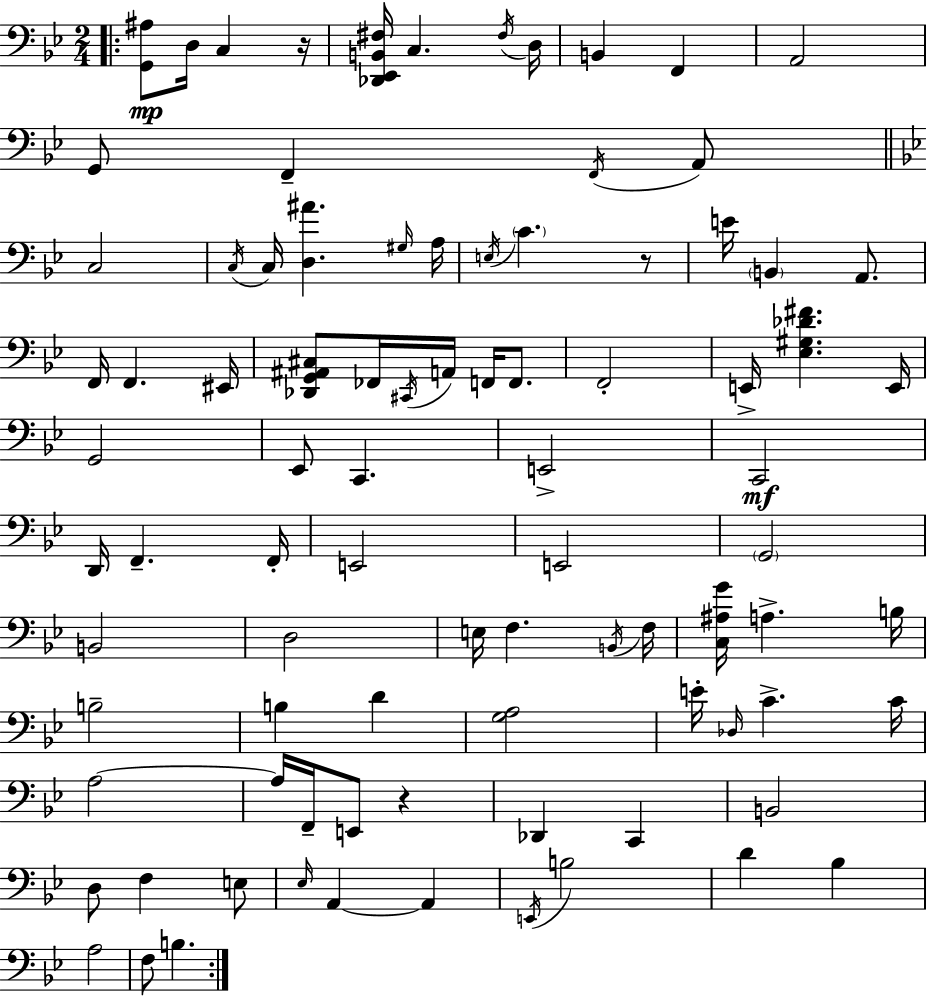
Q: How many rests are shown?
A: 3